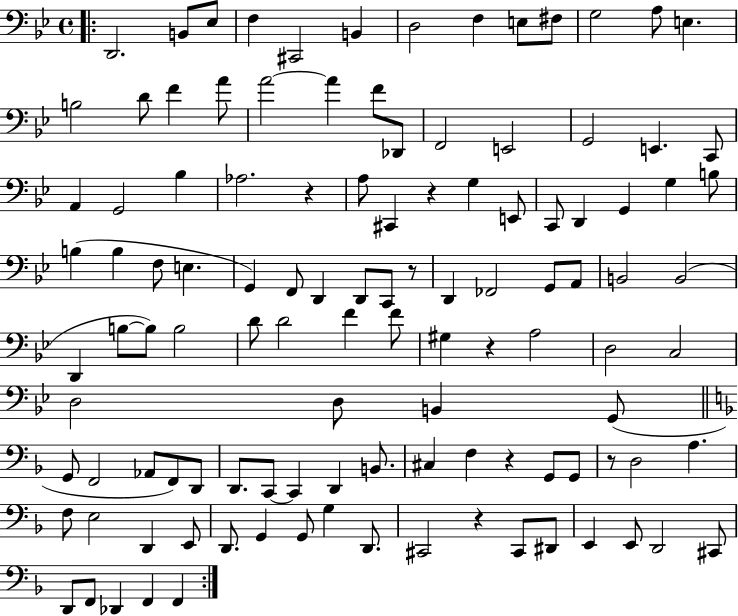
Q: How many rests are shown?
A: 7